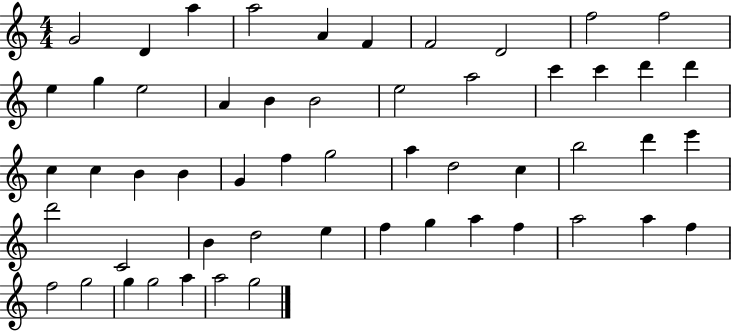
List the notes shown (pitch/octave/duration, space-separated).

G4/h D4/q A5/q A5/h A4/q F4/q F4/h D4/h F5/h F5/h E5/q G5/q E5/h A4/q B4/q B4/h E5/h A5/h C6/q C6/q D6/q D6/q C5/q C5/q B4/q B4/q G4/q F5/q G5/h A5/q D5/h C5/q B5/h D6/q E6/q D6/h C4/h B4/q D5/h E5/q F5/q G5/q A5/q F5/q A5/h A5/q F5/q F5/h G5/h G5/q G5/h A5/q A5/h G5/h